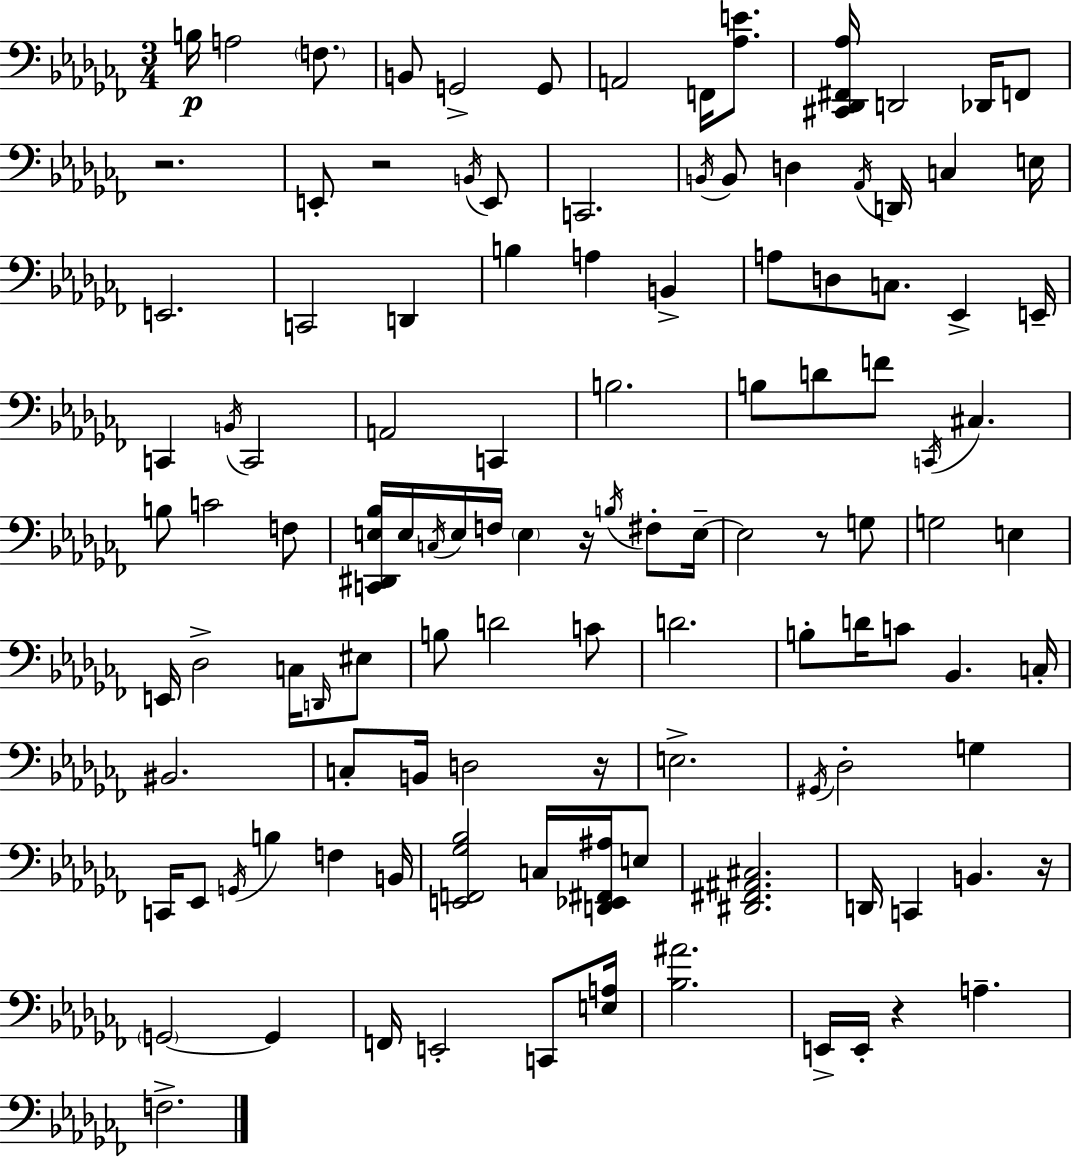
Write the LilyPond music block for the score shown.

{
  \clef bass
  \numericTimeSignature
  \time 3/4
  \key aes \minor
  b16\p a2 \parenthesize f8. | b,8 g,2-> g,8 | a,2 f,16 <aes e'>8. | <cis, des, fis, aes>16 d,2 des,16 f,8 | \break r2. | e,8-. r2 \acciaccatura { b,16 } e,8 | c,2. | \acciaccatura { b,16 } b,8 d4 \acciaccatura { aes,16 } d,16 c4 e16 | \break e,2. | c,2 d,4 | b4 a4 b,4-> | a8 d8 c8. ees,4-> e,16-- | \break c,4 \acciaccatura { b,16 } c,2 | a,2 c,4 | b2. | b8 d'8 f'8 \acciaccatura { c,16 } cis4. | \break b8 c'2 f8 | <c, dis, e bes>16 e16 \acciaccatura { c16 } e16 f16 \parenthesize e4 r16 \acciaccatura { b16 } fis8-. e16--~ | e2 r8 g8 | g2 e4 | \break e,16 des2-> c16 \grace { d,16 } eis8 | b8 d'2 c'8 | d'2. | b8-. d'16 c'8 bes,4. c16-. | \break bis,2. | c8-. b,16 d2 r16 | e2.-> | \acciaccatura { gis,16 } des2-. g4 | \break c,16 ees,8 \acciaccatura { g,16 } b4 f4 b,16 | <e, f, ges bes>2 c16 <d, ees, fis, ais>16 e8 | <dis, fis, ais, cis>2. | d,16 c,4 b,4. r16 | \break \parenthesize g,2~ g,4 | f,16 e,2-. c,8 <e a>16 | <bes ais'>2. | e,16-> e,16-. r4 a4.-- | \break f2.-> | \bar "|."
}